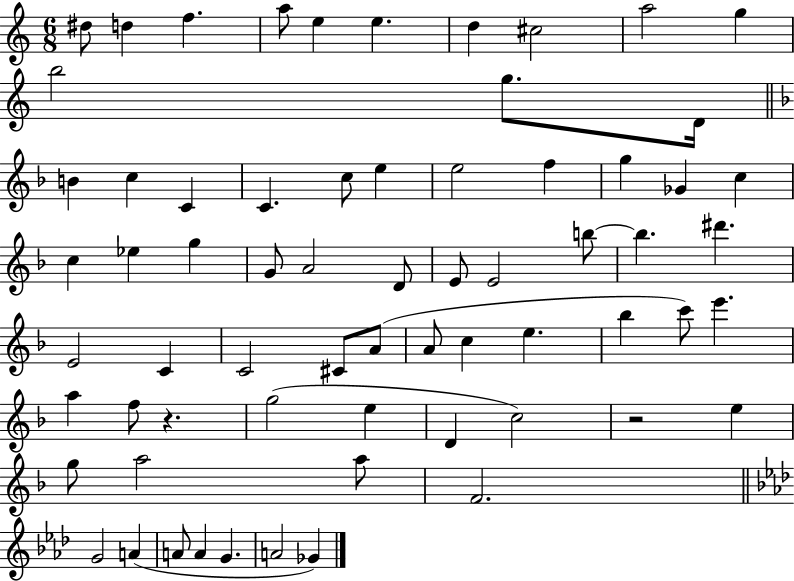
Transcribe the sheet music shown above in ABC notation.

X:1
T:
M:6/8
L:1/8
K:C
^d =d2 f3 | a e2 e3 | d2 ^c4 | a4 g2 |
b4 g3/2 D/2 ||
K:F
=B2 c2 C2 | C3 c e2 | e4 f2 | g2 _G2 c2 |
c2 _e2 g2 | G A4 D | E E4 =b- | =b3 ^d'3 |
E4 C2 | C4 ^C (A | A c2 e3 | b2 c') e'3 |
a2 f z3 | (g4 e2 | D2 c4) | z4 e2 |
g a4 a | F6 ||
K:Ab
G4 (=A2 | =A =A2 G3 | =A4 _G2) |]